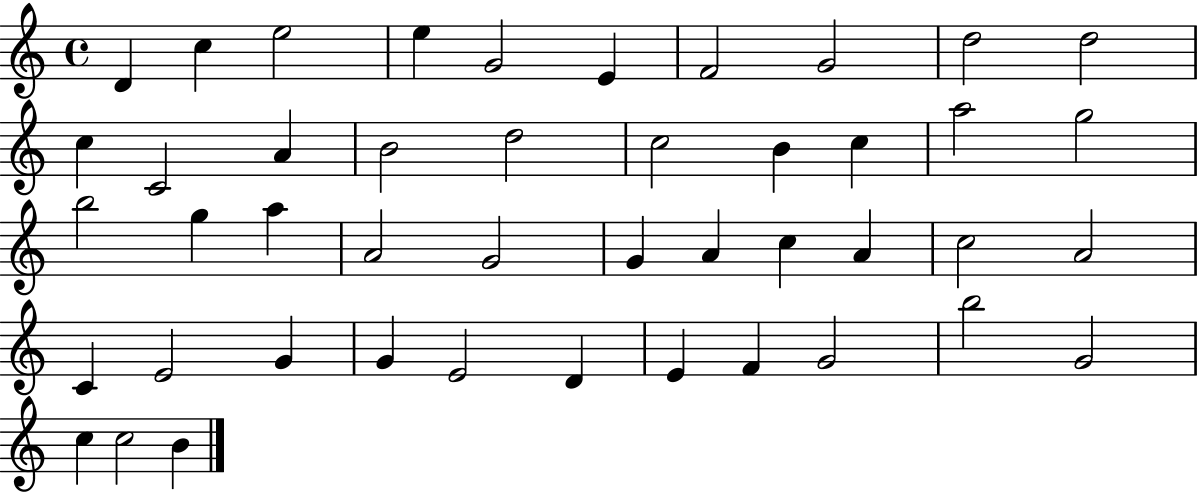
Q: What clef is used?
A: treble